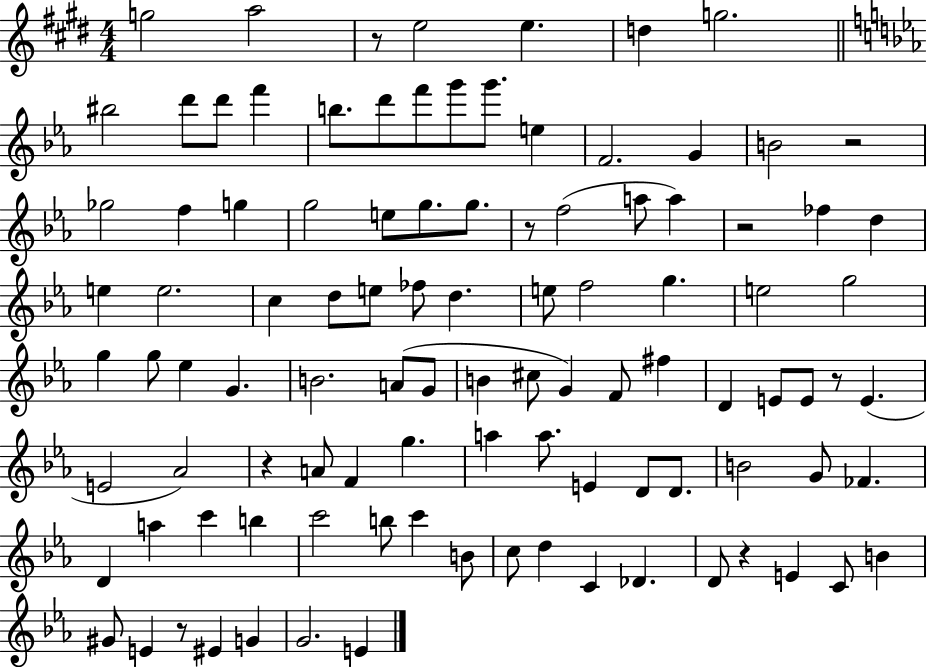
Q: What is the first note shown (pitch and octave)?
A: G5